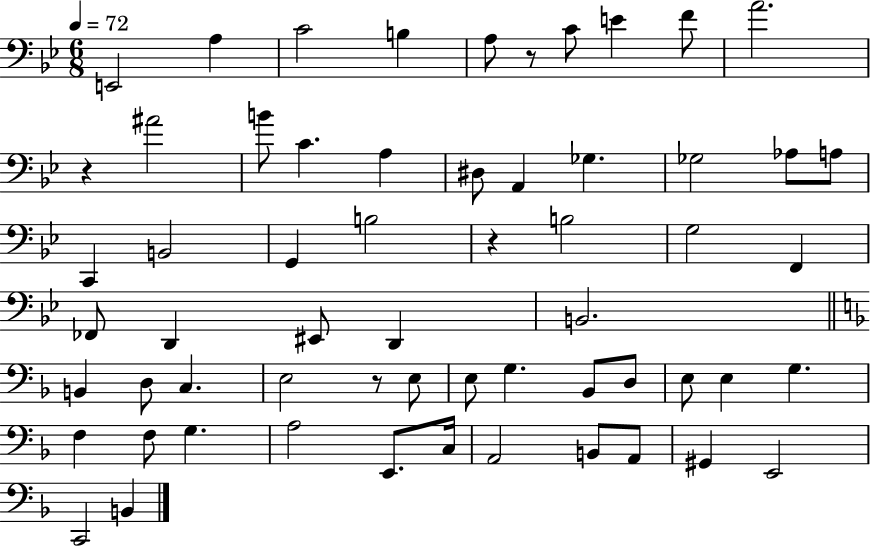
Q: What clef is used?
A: bass